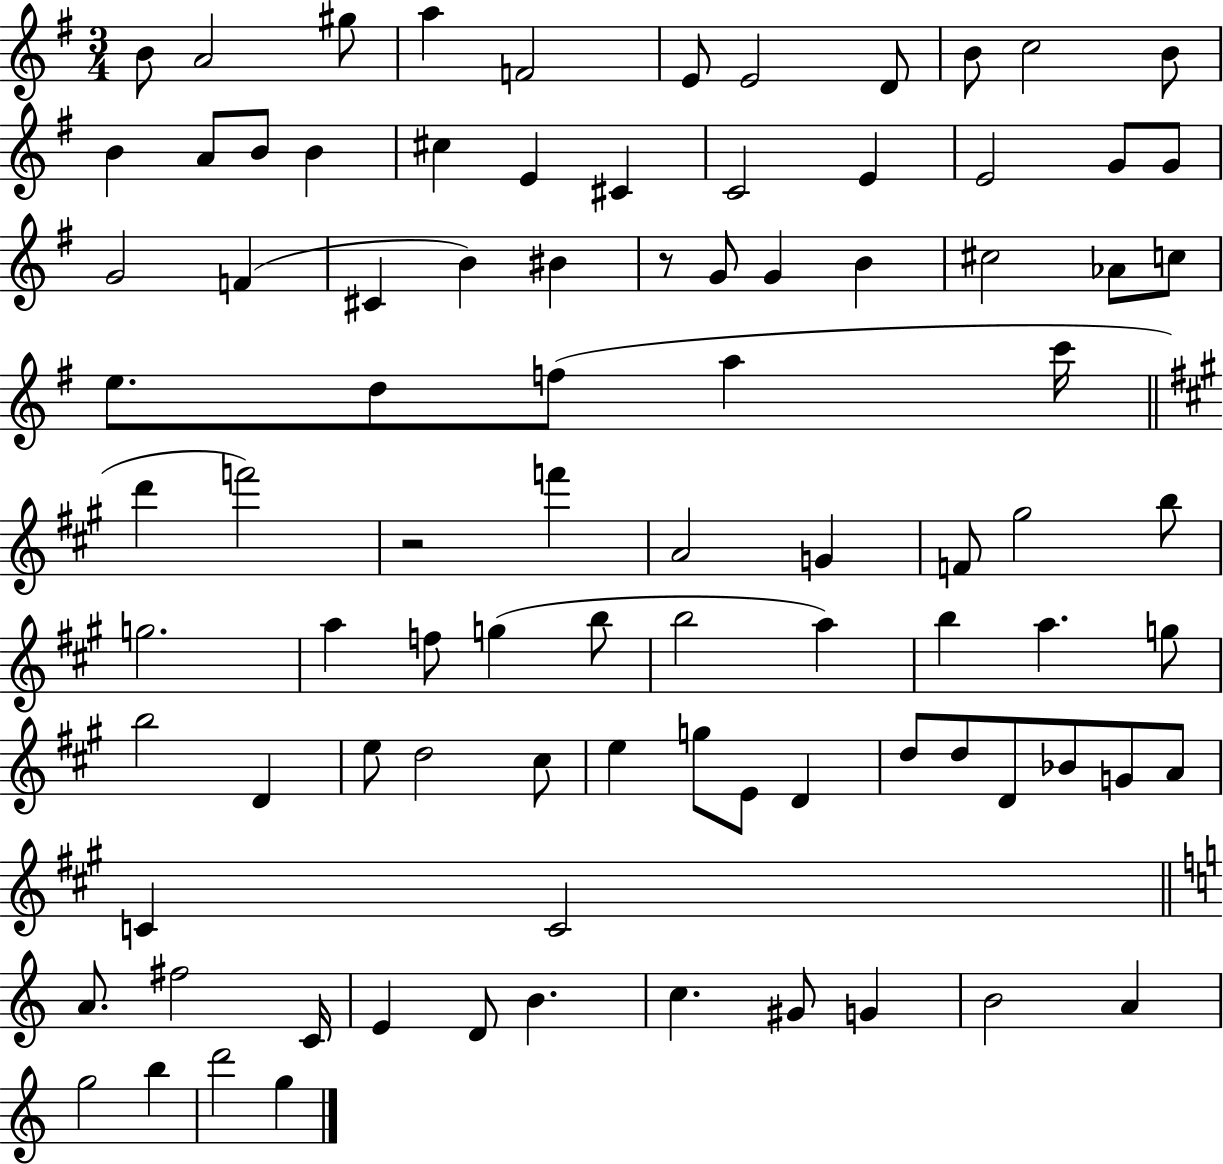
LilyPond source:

{
  \clef treble
  \numericTimeSignature
  \time 3/4
  \key g \major
  b'8 a'2 gis''8 | a''4 f'2 | e'8 e'2 d'8 | b'8 c''2 b'8 | \break b'4 a'8 b'8 b'4 | cis''4 e'4 cis'4 | c'2 e'4 | e'2 g'8 g'8 | \break g'2 f'4( | cis'4 b'4) bis'4 | r8 g'8 g'4 b'4 | cis''2 aes'8 c''8 | \break e''8. d''8 f''8( a''4 c'''16 | \bar "||" \break \key a \major d'''4 f'''2) | r2 f'''4 | a'2 g'4 | f'8 gis''2 b''8 | \break g''2. | a''4 f''8 g''4( b''8 | b''2 a''4) | b''4 a''4. g''8 | \break b''2 d'4 | e''8 d''2 cis''8 | e''4 g''8 e'8 d'4 | d''8 d''8 d'8 bes'8 g'8 a'8 | \break c'4 c'2 | \bar "||" \break \key c \major a'8. fis''2 c'16 | e'4 d'8 b'4. | c''4. gis'8 g'4 | b'2 a'4 | \break g''2 b''4 | d'''2 g''4 | \bar "|."
}